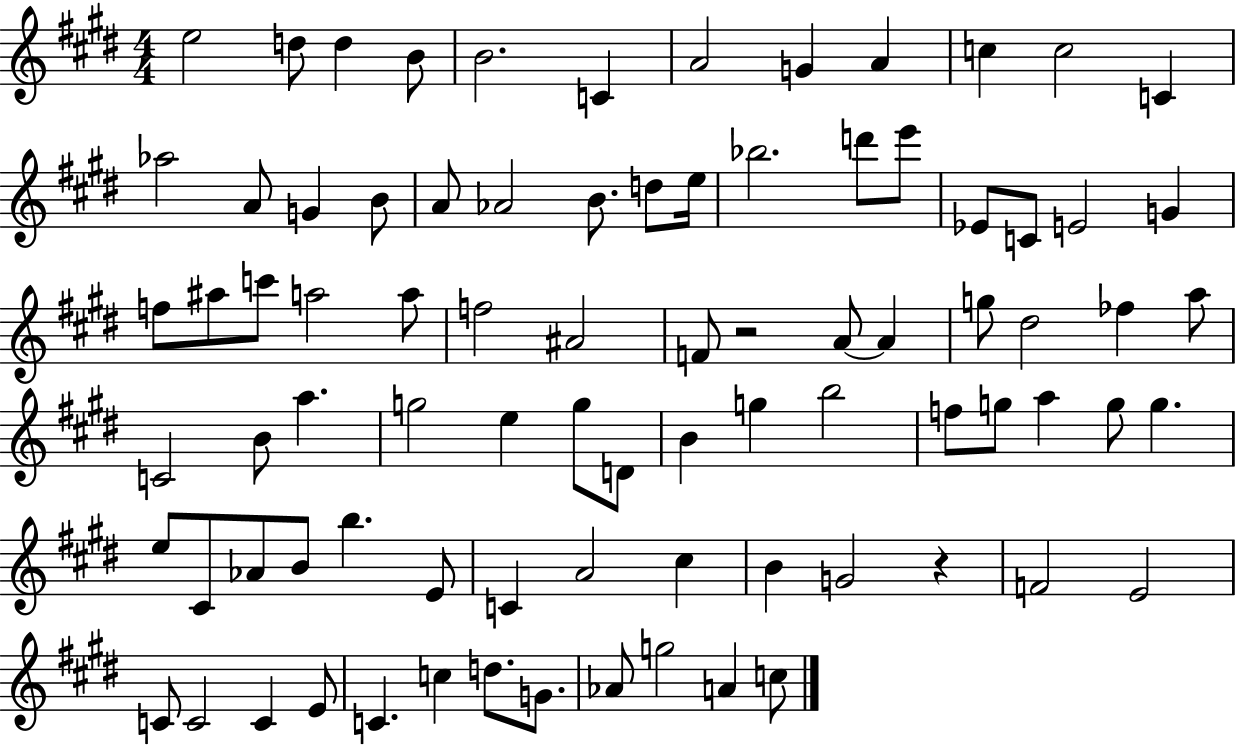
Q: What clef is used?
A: treble